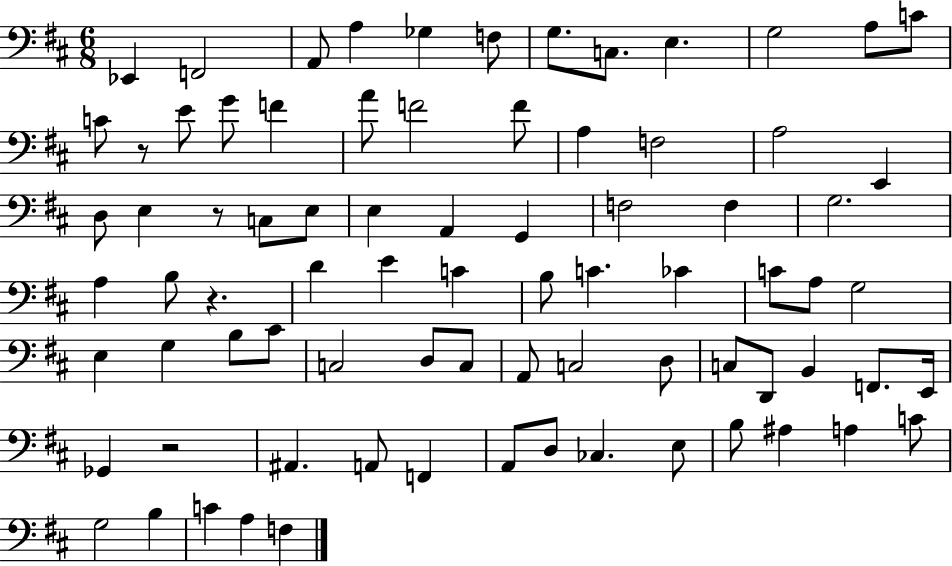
{
  \clef bass
  \numericTimeSignature
  \time 6/8
  \key d \major
  ees,4 f,2 | a,8 a4 ges4 f8 | g8. c8. e4. | g2 a8 c'8 | \break c'8 r8 e'8 g'8 f'4 | a'8 f'2 f'8 | a4 f2 | a2 e,4 | \break d8 e4 r8 c8 e8 | e4 a,4 g,4 | f2 f4 | g2. | \break a4 b8 r4. | d'4 e'4 c'4 | b8 c'4. ces'4 | c'8 a8 g2 | \break e4 g4 b8 cis'8 | c2 d8 c8 | a,8 c2 d8 | c8 d,8 b,4 f,8. e,16 | \break ges,4 r2 | ais,4. a,8 f,4 | a,8 d8 ces4. e8 | b8 ais4 a4 c'8 | \break g2 b4 | c'4 a4 f4 | \bar "|."
}